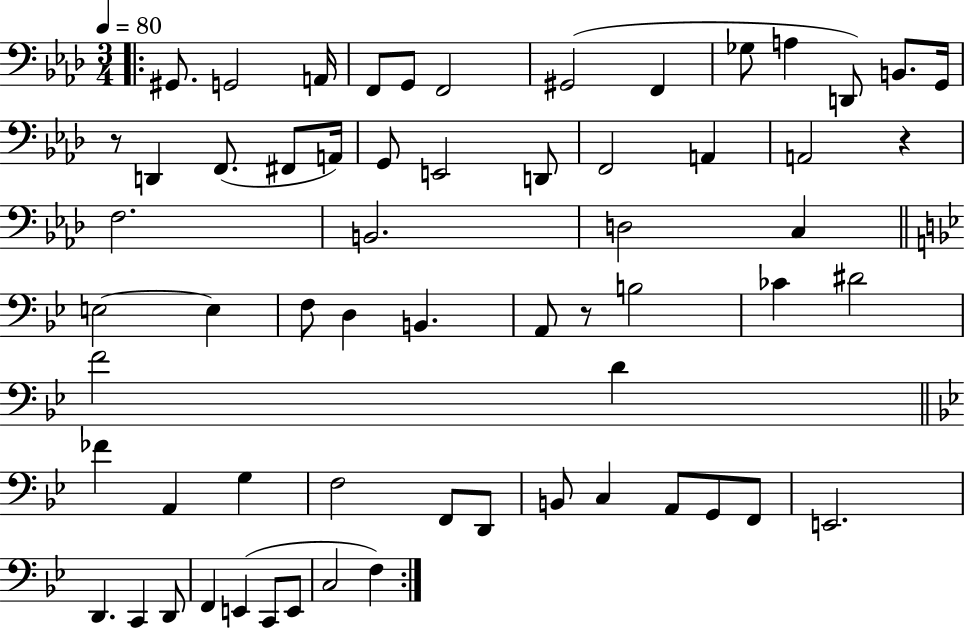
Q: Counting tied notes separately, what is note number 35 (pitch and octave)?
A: Cb4